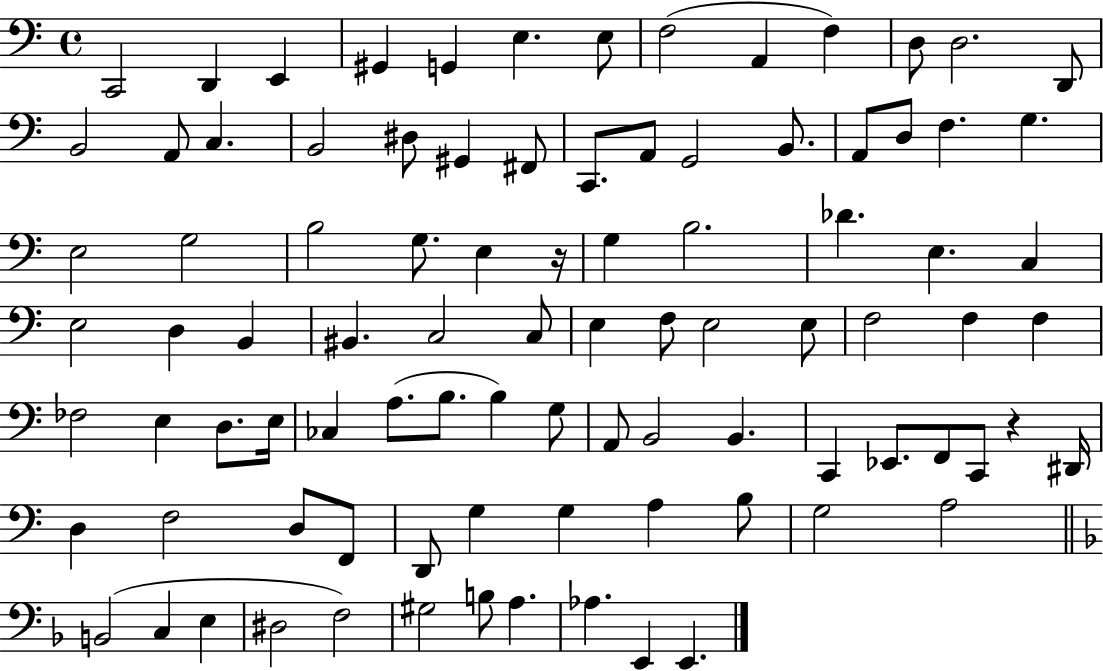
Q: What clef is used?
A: bass